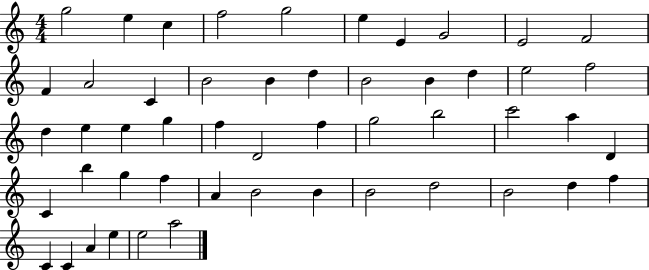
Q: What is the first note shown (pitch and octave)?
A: G5